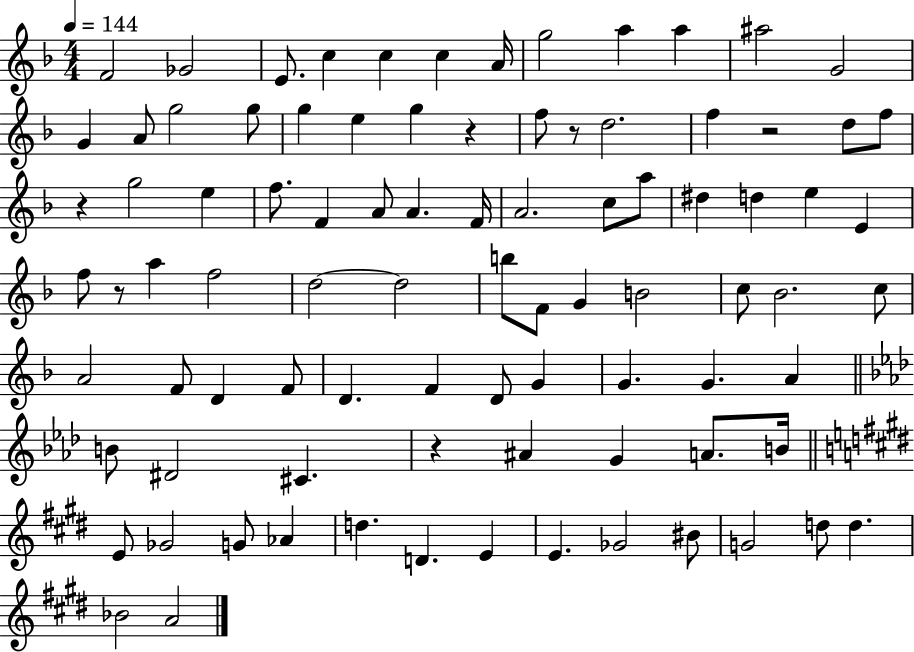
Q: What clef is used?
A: treble